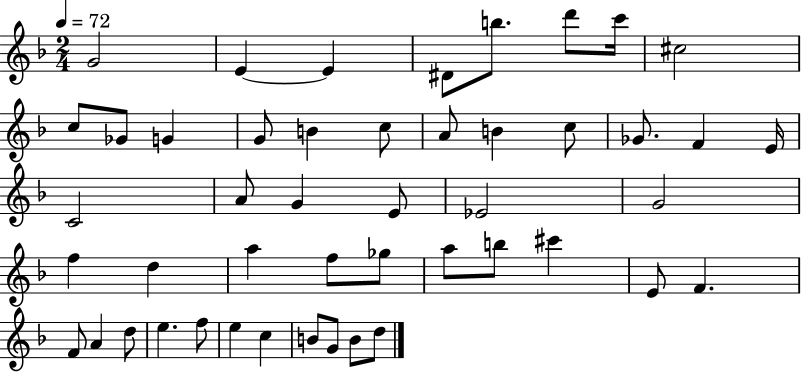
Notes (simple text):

G4/h E4/q E4/q D#4/e B5/e. D6/e C6/s C#5/h C5/e Gb4/e G4/q G4/e B4/q C5/e A4/e B4/q C5/e Gb4/e. F4/q E4/s C4/h A4/e G4/q E4/e Eb4/h G4/h F5/q D5/q A5/q F5/e Gb5/e A5/e B5/e C#6/q E4/e F4/q. F4/e A4/q D5/e E5/q. F5/e E5/q C5/q B4/e G4/e B4/e D5/e